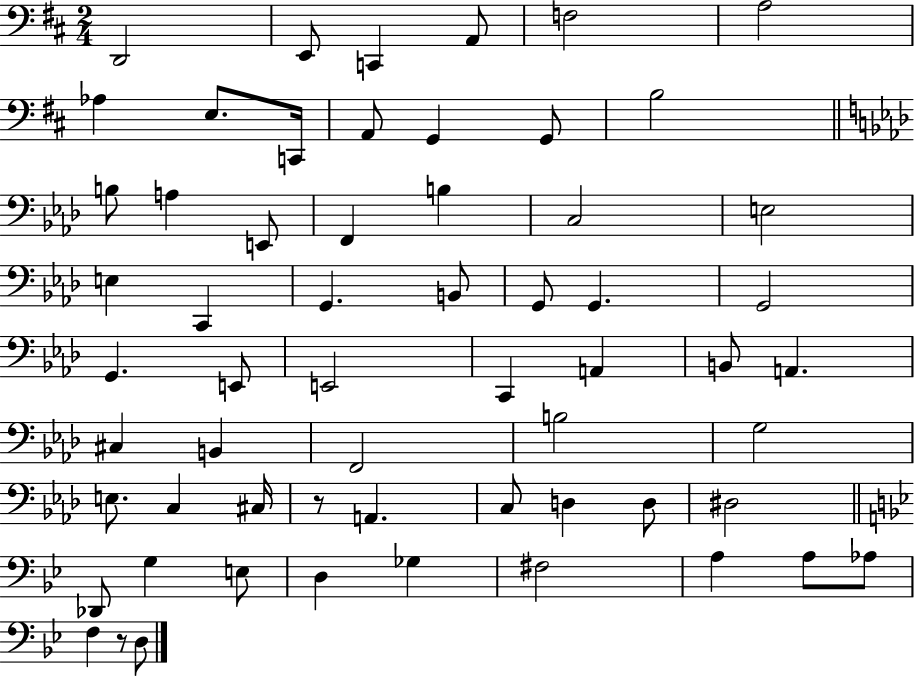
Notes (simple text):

D2/h E2/e C2/q A2/e F3/h A3/h Ab3/q E3/e. C2/s A2/e G2/q G2/e B3/h B3/e A3/q E2/e F2/q B3/q C3/h E3/h E3/q C2/q G2/q. B2/e G2/e G2/q. G2/h G2/q. E2/e E2/h C2/q A2/q B2/e A2/q. C#3/q B2/q F2/h B3/h G3/h E3/e. C3/q C#3/s R/e A2/q. C3/e D3/q D3/e D#3/h Db2/e G3/q E3/e D3/q Gb3/q F#3/h A3/q A3/e Ab3/e F3/q R/e D3/e